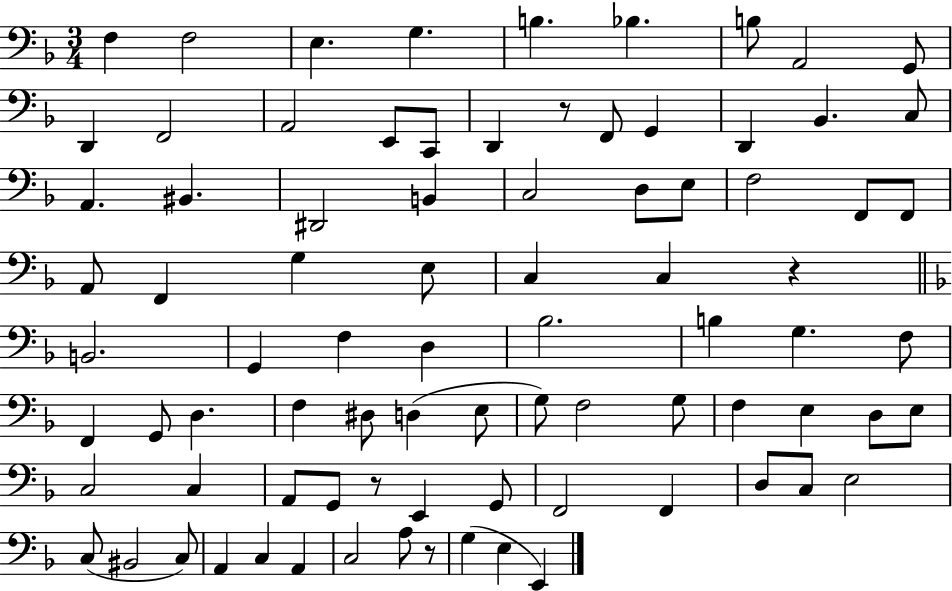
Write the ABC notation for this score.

X:1
T:
M:3/4
L:1/8
K:F clef=bass
F,2 F,4 | E,3 G,3 | =B,3 _B,3 | =B, A,,4 G,, |
D,,2 F,,4 | A,,4 E,, C,, | D,,2 z F,, G,,2 | D,,2 B,,3 C, |
A,,3 ^B,,3 | ^D,,4 =B,,2 | C,4 D, E, | F,4 F,, F,, |
A,, F,,2 G,2 E, | C,2 C,2 z2 ||
K:F clef=bass
=B,,6 | G,,2 F,2 D,2 | B,6 | =B,2 G,3 F, |
F,,2 G,, D,3 | F,2 ^D, (=D,2 E, | G,) F,4 G, | F,2 E,2 D, E, |
C,4 C,2 | A,, G,, z E,,2 G,, | F,,4 F,,2 | D, C, E,4 |
(C, ^B,,4 C,) | A,,2 C,2 A,,2 | C,4 A, z | (G,2 E,2 E,,2) |]